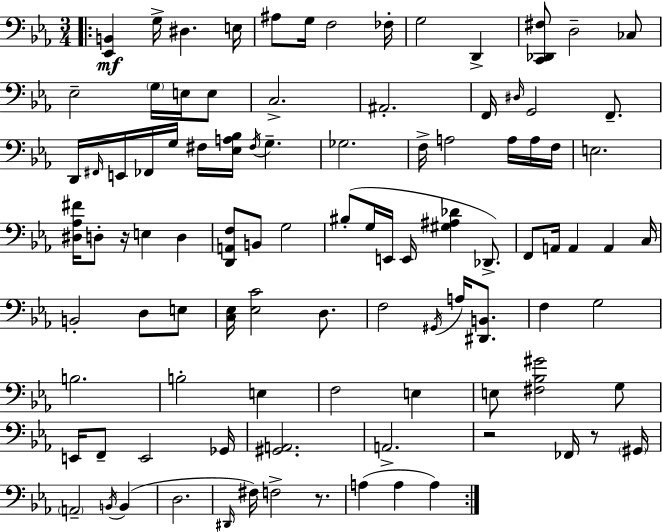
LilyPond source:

{
  \clef bass
  \numericTimeSignature
  \time 3/4
  \key ees \major
  \repeat volta 2 { \bar ".|:" <ees, b,>4\mf g16-> dis4. e16 | ais8 g16 f2 fes16-. | g2 d,4-> | <c, des, fis>8 d2-- ces8 | \break ees2-- \parenthesize g16 e16 e8 | c2.-> | ais,2.-. | f,16 \grace { dis16 } g,2 f,8.-- | \break d,16 \grace { fis,16 } e,16 fes,16 g16 fis16 <ees a bes>16 \acciaccatura { fis16 } g4.-- | ges2. | f16-> a2 a16 a16 f16 | e2. | \break <dis aes fis'>16 d8-. r16 e4 d4 | <d, a, f>8 b,8 g2 | bis8-.( g16 e,16 e,16 <gis ais des'>4 des,8.->) | f,8 a,16 a,4 a,4 c16 | \break b,2-. d8 e8 | <c ees>16 <ees c'>2 d8. | f2 \acciaccatura { gis,16 } a16 <dis, b,>8. | f4 g2 | \break b2. | b2-. e4 | f2 e4 | e8 <fis bes gis'>2 g8 | \break e,16 f,8-- e,2 ges,16 | <gis, a,>2. | a,2.-> | r2 fes,16 r8 \parenthesize gis,16 | \break \parenthesize a,2-- \acciaccatura { b,16 } b,4( | d2. | \grace { dis,16 }) fis16 f2-> r8. | a4( a4 a4) | \break }
}